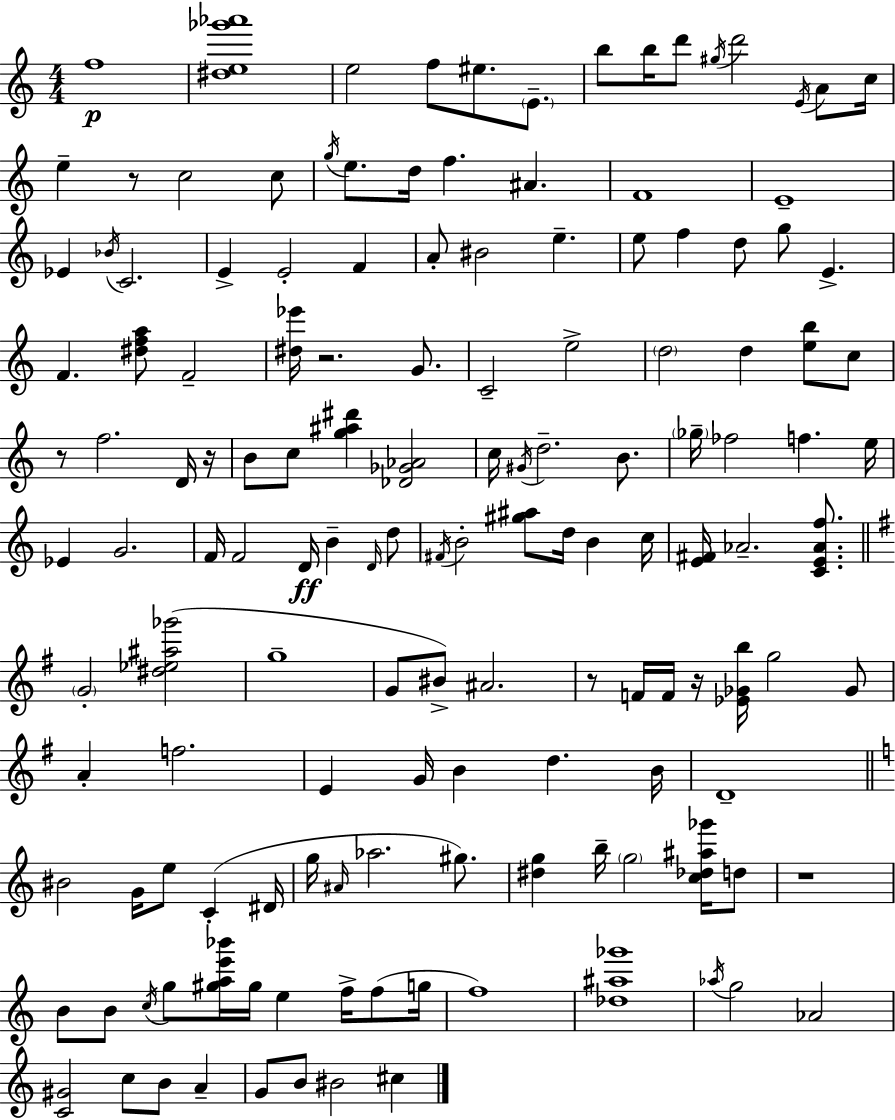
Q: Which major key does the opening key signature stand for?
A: C major